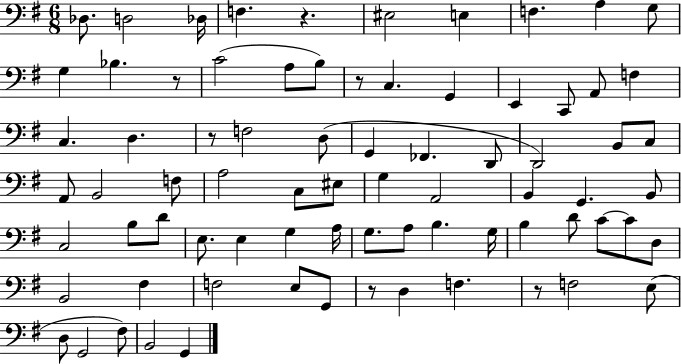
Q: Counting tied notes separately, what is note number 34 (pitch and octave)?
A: A3